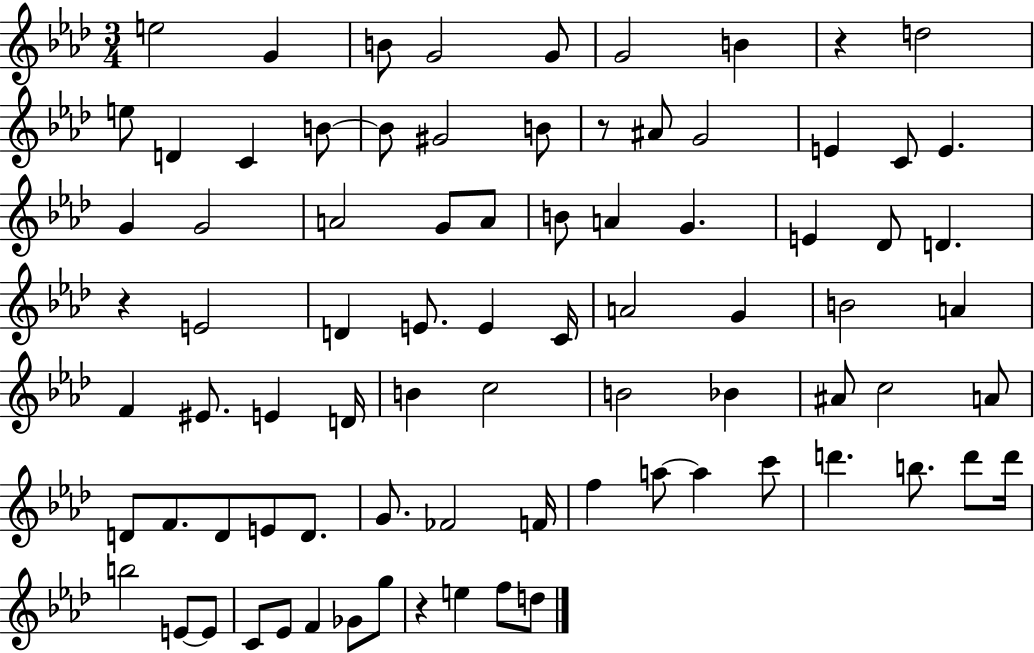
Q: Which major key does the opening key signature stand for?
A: Ab major